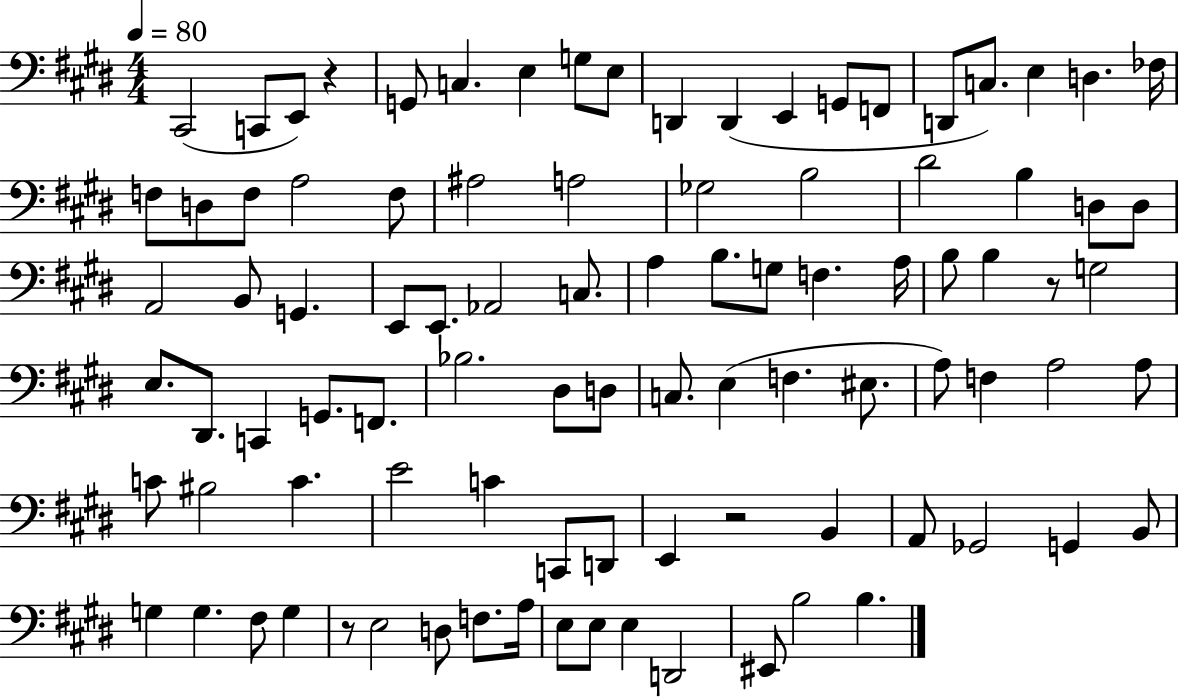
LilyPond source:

{
  \clef bass
  \numericTimeSignature
  \time 4/4
  \key e \major
  \tempo 4 = 80
  cis,2( c,8 e,8) r4 | g,8 c4. e4 g8 e8 | d,4 d,4( e,4 g,8 f,8 | d,8 c8.) e4 d4. fes16 | \break f8 d8 f8 a2 f8 | ais2 a2 | ges2 b2 | dis'2 b4 d8 d8 | \break a,2 b,8 g,4. | e,8 e,8. aes,2 c8. | a4 b8. g8 f4. a16 | b8 b4 r8 g2 | \break e8. dis,8. c,4 g,8. f,8. | bes2. dis8 d8 | c8. e4( f4. eis8. | a8) f4 a2 a8 | \break c'8 bis2 c'4. | e'2 c'4 c,8 d,8 | e,4 r2 b,4 | a,8 ges,2 g,4 b,8 | \break g4 g4. fis8 g4 | r8 e2 d8 f8. a16 | e8 e8 e4 d,2 | eis,8 b2 b4. | \break \bar "|."
}